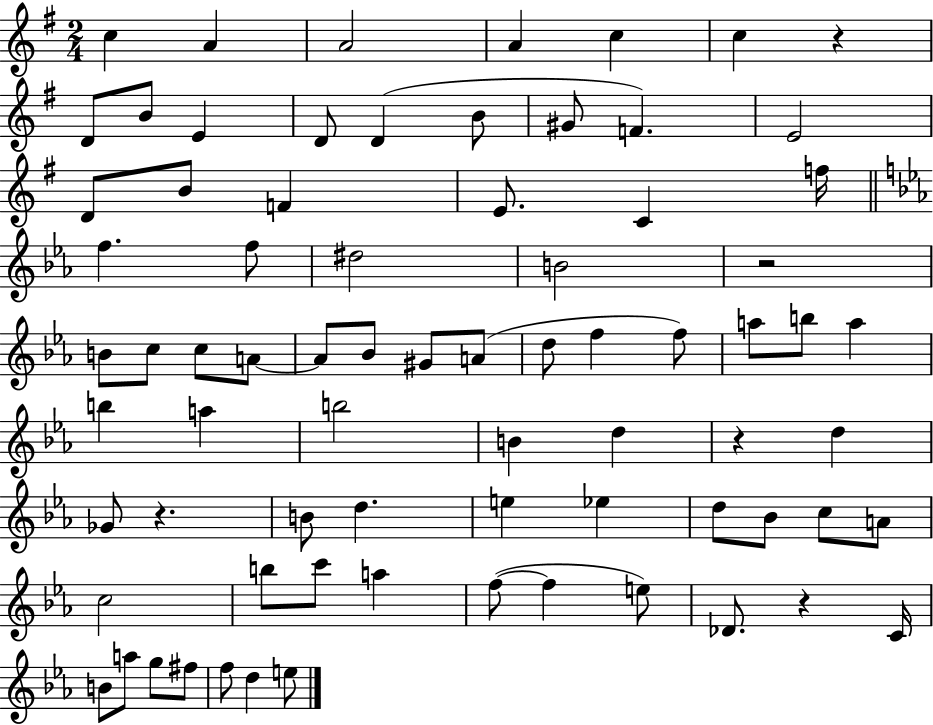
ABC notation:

X:1
T:
M:2/4
L:1/8
K:G
c2 A2 | A4 | A2 c2 | c2 z2 |
D B E2 | D (D2 B | ^G =F3) | E4 |
D B =F2 | E3/2 C2 =f/2 ||
K:Cm
f3 f | ^d4 | =B4 | z4 |
=B c c =A- | =A B ^G (=A | d f2 f) | =a =b =a2 |
=b2 =a2 | =b4 | =B2 d2 | z2 d2 |
_G z3 | =B d3 | =e2 _e2 | d B c =A |
c4 | =b c' =a2 | (f- f2 =e) | _D3/2 z2 C/2 |
=B =a g ^f | f d2 =e |]